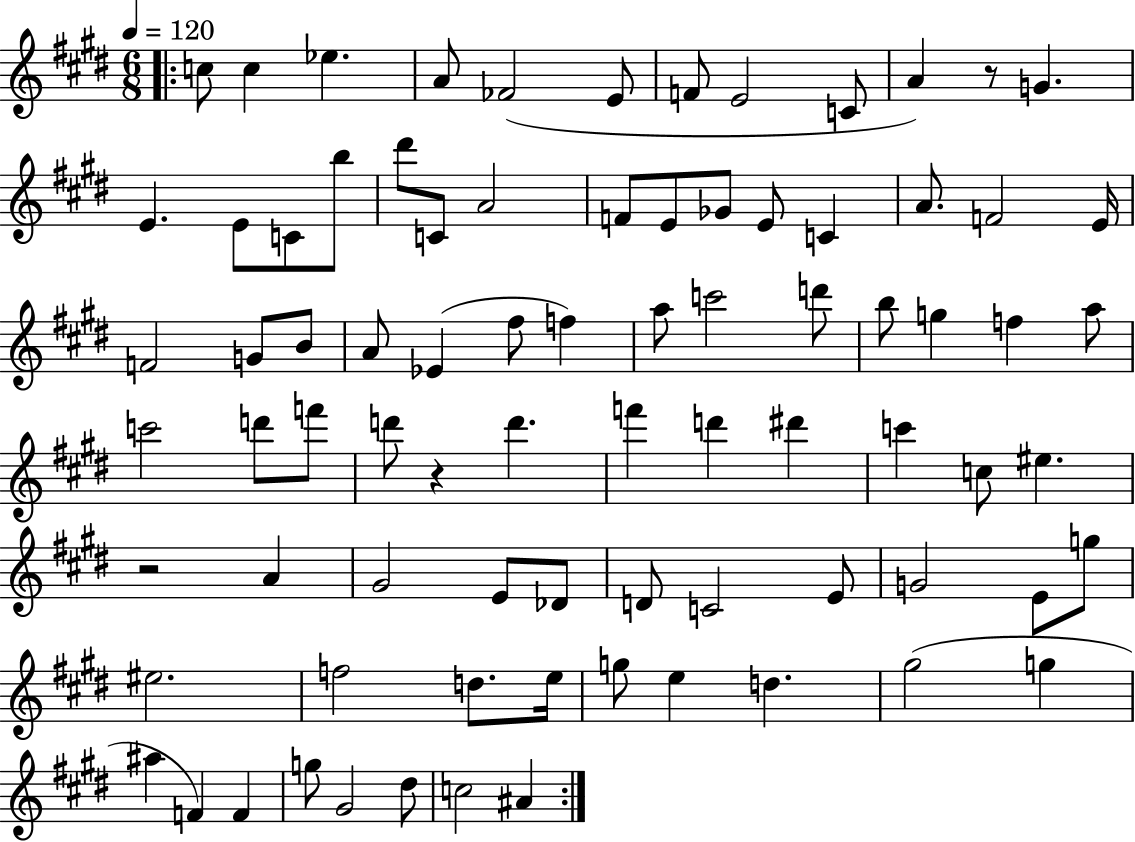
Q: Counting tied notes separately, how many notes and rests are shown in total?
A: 81